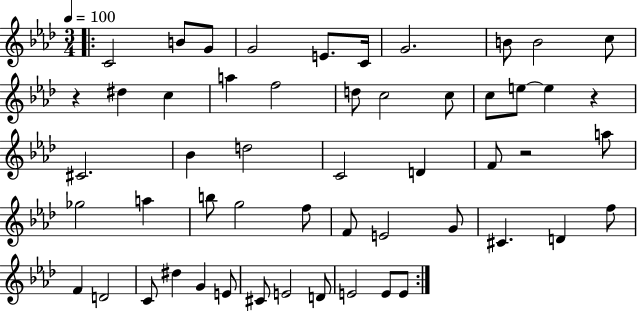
{
  \clef treble
  \numericTimeSignature
  \time 3/4
  \key aes \major
  \tempo 4 = 100
  \repeat volta 2 { \bar ".|:" c'2 b'8 g'8 | g'2 e'8. c'16 | g'2. | b'8 b'2 c''8 | \break r4 dis''4 c''4 | a''4 f''2 | d''8 c''2 c''8 | c''8 e''8~ e''4 r4 | \break cis'2. | bes'4 d''2 | c'2 d'4 | f'8 r2 a''8 | \break ges''2 a''4 | b''8 g''2 f''8 | f'8 e'2 g'8 | cis'4. d'4 f''8 | \break f'4 d'2 | c'8 dis''4 g'4 e'8 | cis'8 e'2 d'8 | e'2 e'8 e'8 | \break }
}